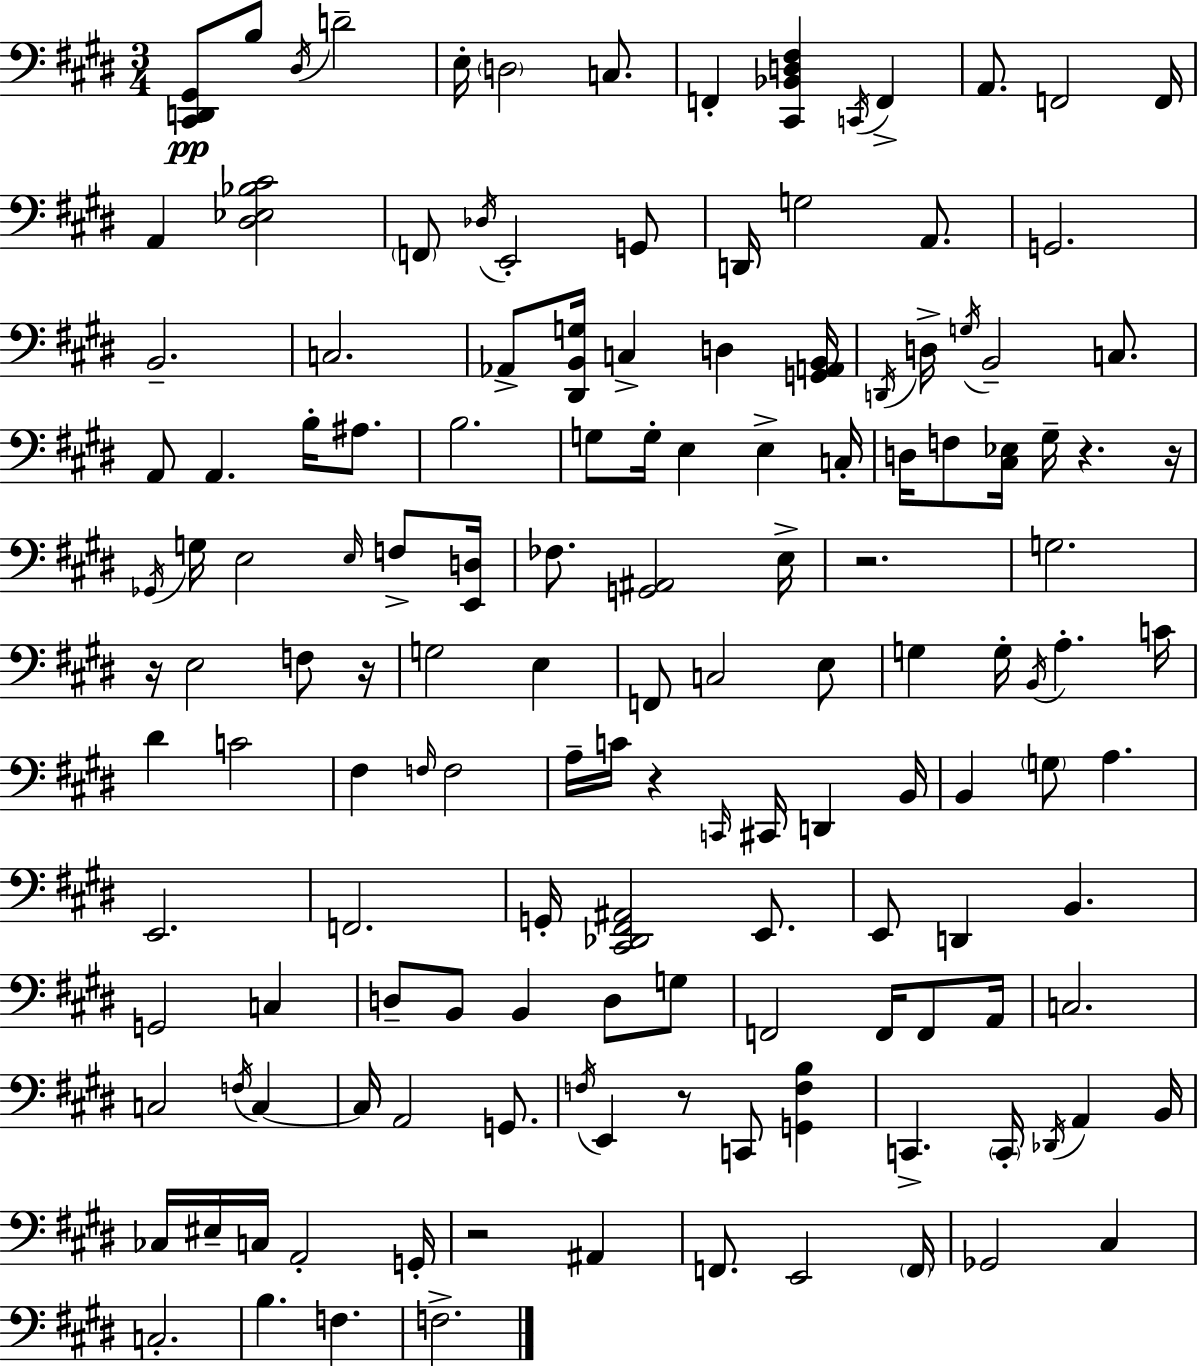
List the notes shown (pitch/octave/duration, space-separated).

[C#2,D2,G#2]/e B3/e {D#3/s} D4/h E3/s D3/h C3/e. F2/q [C#2,Bb2,D3,F#3]/q {C2/s} F2/q A2/e. F2/h F2/s A2/q [D#3,Eb3,Bb3,C#4]/h F2/e {Db3/s} E2/h G2/e D2/s G3/h A2/e. G2/h. B2/h. C3/h. Ab2/e [D#2,B2,G3]/s C3/q D3/q [G2,A2,B2]/s {D2/s} D3/s {G3/s} B2/h C3/e. A2/e A2/q. B3/s A#3/e. B3/h. G3/e G3/s E3/q E3/q C3/s D3/s F3/e [C#3,Eb3]/s G#3/s R/q. R/s {Gb2/s} G3/s E3/h {E3/s} F3/e [E2,D3]/s Fb3/e. [G2,A#2]/h E3/s R/h. G3/h. R/s E3/h F3/e R/s G3/h E3/q F2/e C3/h E3/e G3/q G3/s {B2/s} A3/q. C4/s D#4/q C4/h F#3/q {F3/s} F3/h A3/s C4/s R/q {C2/s} C#2/s D2/q B2/s B2/q G3/e A3/q. E2/h. F2/h. G2/s [C#2,Db2,F#2,A#2]/h E2/e. E2/e D2/q B2/q. G2/h C3/q D3/e B2/e B2/q D3/e G3/e F2/h F2/s F2/e A2/s C3/h. C3/h {F3/s} C3/q C3/s A2/h G2/e. {F3/s} E2/q R/e C2/e [G2,F3,B3]/q C2/q. C2/s {Db2/s} A2/q B2/s Cb3/s E#3/s C3/s A2/h G2/s R/h A#2/q F2/e. E2/h F2/s Gb2/h C#3/q C3/h. B3/q. F3/q. F3/h.